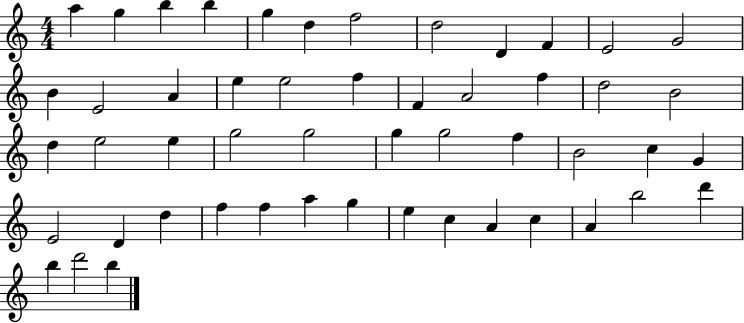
{
  \clef treble
  \numericTimeSignature
  \time 4/4
  \key c \major
  a''4 g''4 b''4 b''4 | g''4 d''4 f''2 | d''2 d'4 f'4 | e'2 g'2 | \break b'4 e'2 a'4 | e''4 e''2 f''4 | f'4 a'2 f''4 | d''2 b'2 | \break d''4 e''2 e''4 | g''2 g''2 | g''4 g''2 f''4 | b'2 c''4 g'4 | \break e'2 d'4 d''4 | f''4 f''4 a''4 g''4 | e''4 c''4 a'4 c''4 | a'4 b''2 d'''4 | \break b''4 d'''2 b''4 | \bar "|."
}